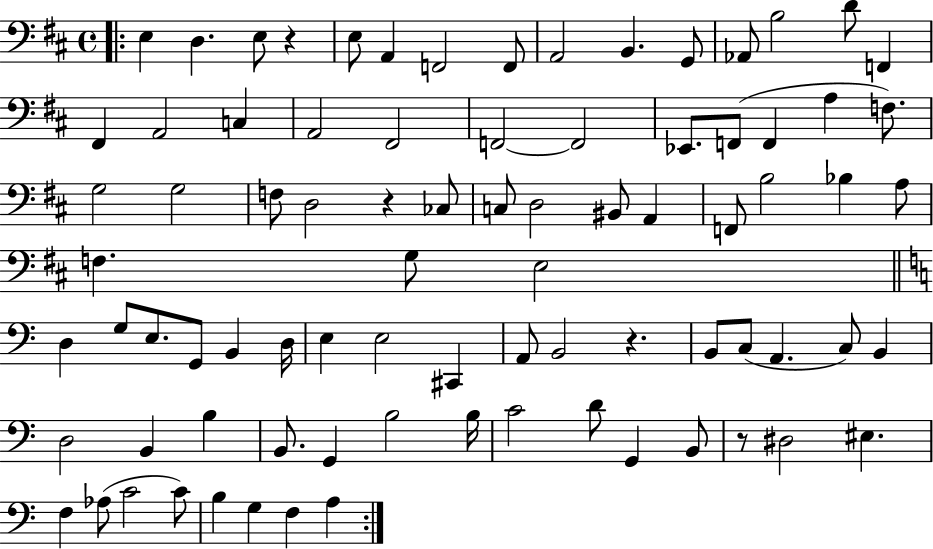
X:1
T:
M:C
L:1/8
K:D clef=bass
|: E,2 D,3 E, z2 | E, A,,2 =F,,4 =F,, | A,,4 B,,3 G,, | _A,, B,4 D =F,,2 |
F,,2 A,,4 =C,2 | A,,4 F,,4 | =F,,4- =F,,4 | _E,,3/2 (=F,, =F,,2 A,2 =F,3/2) |
G,4 G,4 | =F, D,4 z2 _C, | =C, D,4 ^B,, A,,2 | =F,, B,4 _B,2 A, |
=F,3 G, E,4 ||
K:C clef=bass
D,2 G, E,3/2 G,, B,,2 D,/2 | E,2 E,4 ^C,,2 | A,, B,,4 z3 | B,, (C, A,,3 C,) B,,2 |
D,4 B,,2 B,2 | B,,3/2 G,,2 B,4 B,/2 | C4 D G,,2 B,, | z ^D,4 ^E,3 |
F,2 (_A, C4 C) | B,2 G,2 F,2 A,2 :|